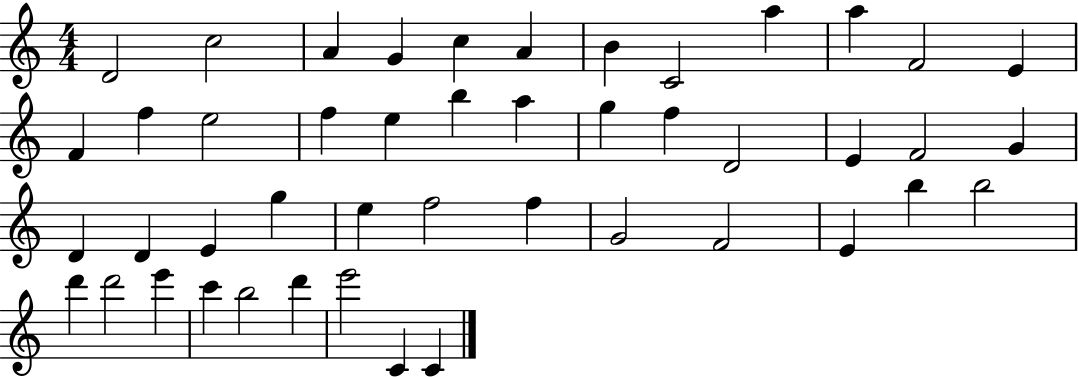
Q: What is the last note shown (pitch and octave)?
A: C4